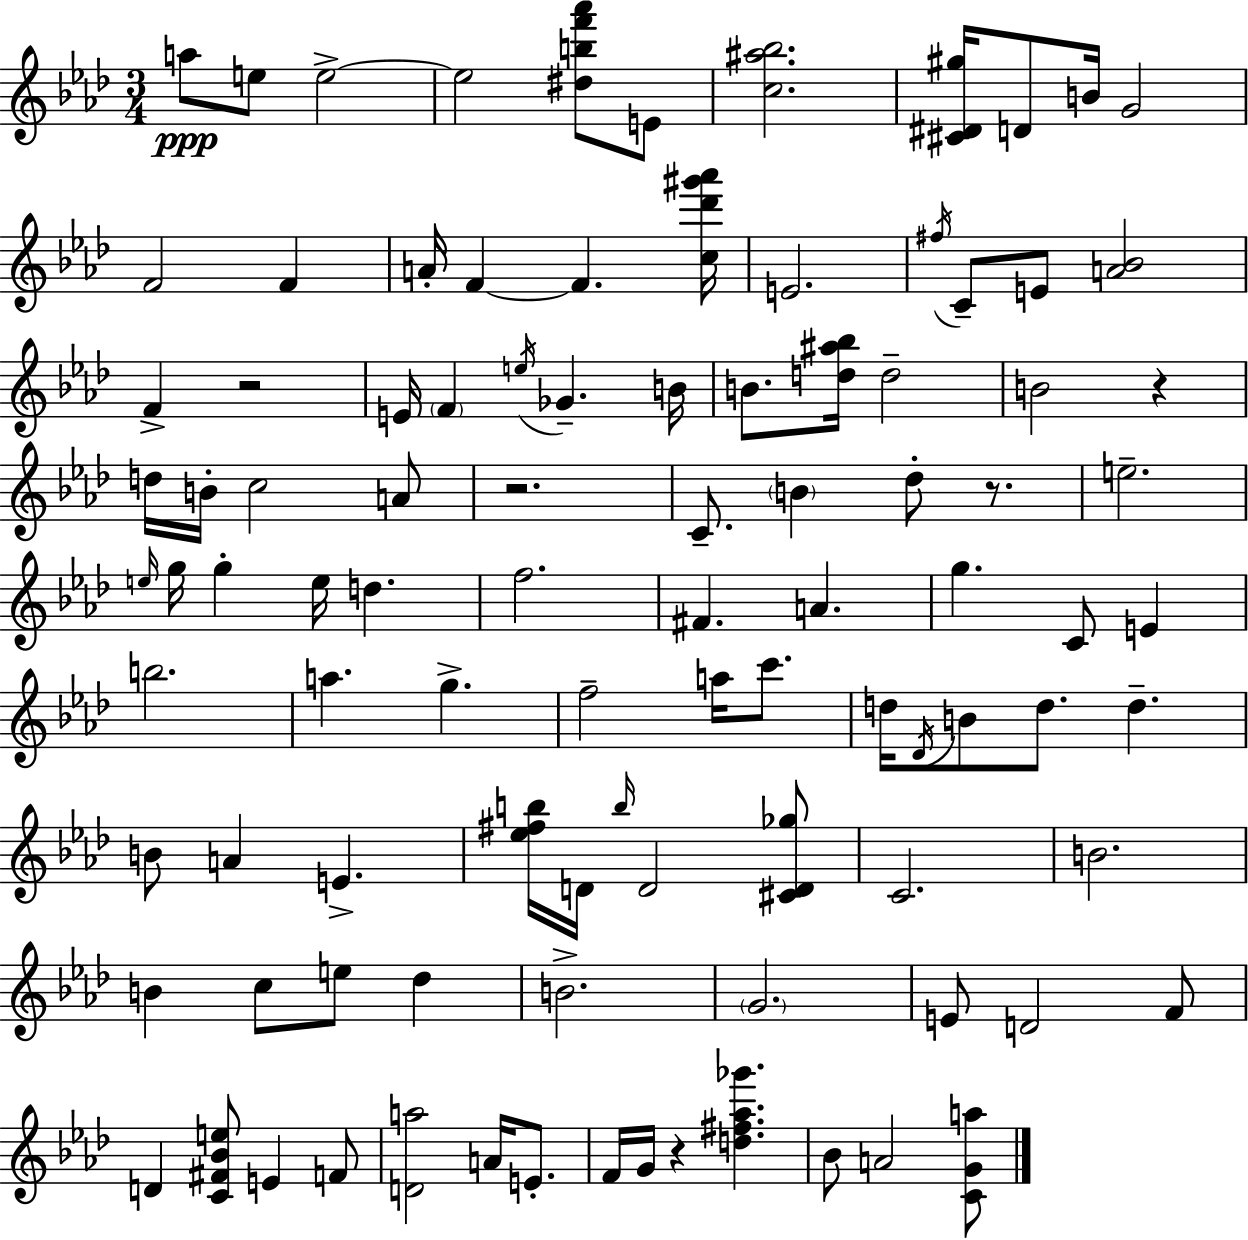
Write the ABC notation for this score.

X:1
T:
M:3/4
L:1/8
K:Ab
!ppp!=a =e !accent!=e4- | =e4 [^d=bf'a'] =E | [c^ab]6 | [^C^D^g]/2 =D =B/2 =G4 |
F4 F2 | .=A/2 F2- F3 [cd'^g'_a']/2 | =E6 | {/^f/2} !tenuto!C =E [=AB]4 |
!accent!F2 z4 | =E/2 F2 {/=e/2} !tenuto!_G3 =B/2 | =B3/2 [=d^a_b]/2 !tenuto!=d4 | =B4 z2 |
=d/2 .=B/2 c4 =A | z6 | !tenuto!C3/2 =B2 .d z3/2 | !tenuto!=e6 |
{=e/2} g/2 .g2 =e/2 =d3 | f6 | ^F3 =A3 | g3 C =E2 |
=b6 | =a3 !accent!g3 | !tenuto!f4 =a/2 c'3/2 | =d/2 {/_D/2} =B =d3/2 !tenuto!=d3 |
=B =A2 !accent!=E3 | [e^f=b]/2 =D/2 {=b/2} =D4 [^C=D_g] | C6 | =B6 |
=B2 c =e d2 | !accent!=B6 | G6 | =E =D4 F |
=D2 [C^FB=e] =E2 =F | [=D=a]4 =A/2 .=E3/2 | F/2 G/2 z2 [=d^fa_g']3 | B =A4 [CG=a] |]